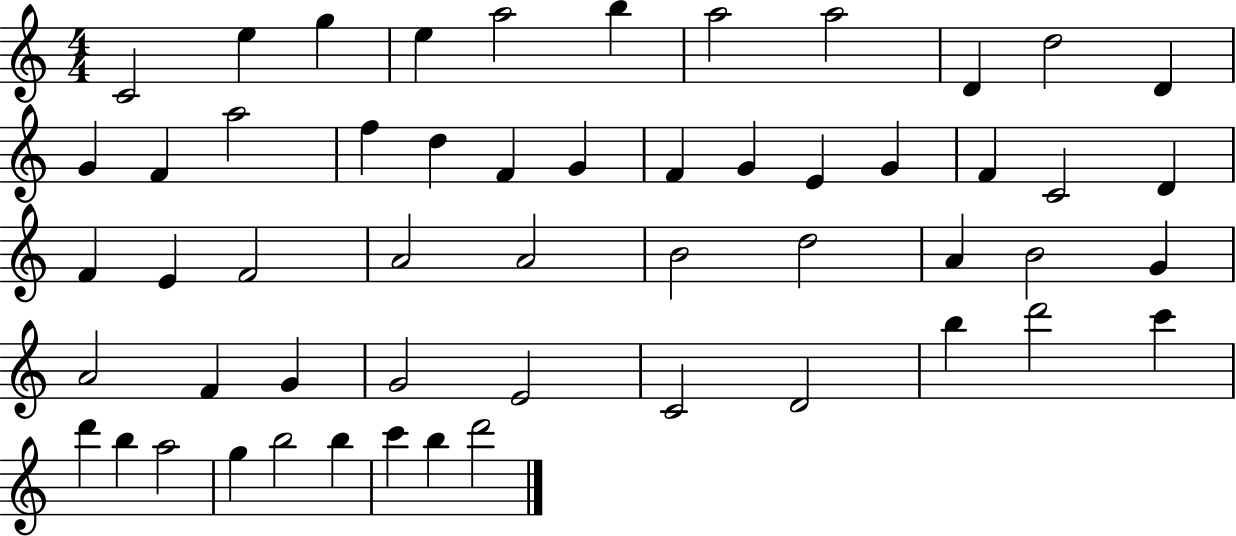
C4/h E5/q G5/q E5/q A5/h B5/q A5/h A5/h D4/q D5/h D4/q G4/q F4/q A5/h F5/q D5/q F4/q G4/q F4/q G4/q E4/q G4/q F4/q C4/h D4/q F4/q E4/q F4/h A4/h A4/h B4/h D5/h A4/q B4/h G4/q A4/h F4/q G4/q G4/h E4/h C4/h D4/h B5/q D6/h C6/q D6/q B5/q A5/h G5/q B5/h B5/q C6/q B5/q D6/h